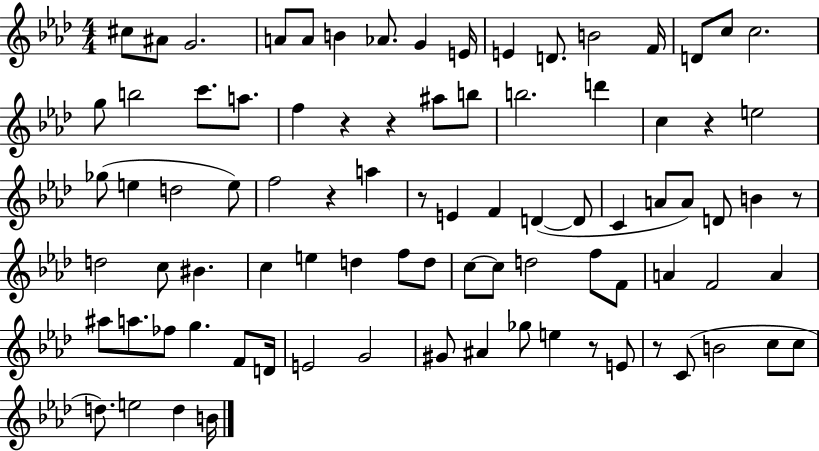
C#5/e A#4/e G4/h. A4/e A4/e B4/q Ab4/e. G4/q E4/s E4/q D4/e. B4/h F4/s D4/e C5/e C5/h. G5/e B5/h C6/e. A5/e. F5/q R/q R/q A#5/e B5/e B5/h. D6/q C5/q R/q E5/h Gb5/e E5/q D5/h E5/e F5/h R/q A5/q R/e E4/q F4/q D4/q D4/e C4/q A4/e A4/e D4/e B4/q R/e D5/h C5/e B#4/q. C5/q E5/q D5/q F5/e D5/e C5/e C5/e D5/h F5/e F4/e A4/q F4/h A4/q A#5/e A5/e. Fb5/e G5/q. F4/e D4/s E4/h G4/h G#4/e A#4/q Gb5/e E5/q R/e E4/e R/e C4/e B4/h C5/e C5/e D5/e. E5/h D5/q B4/s